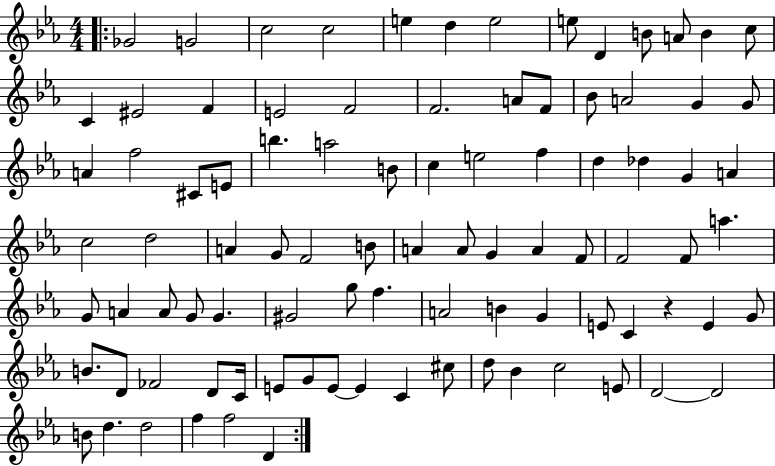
{
  \clef treble
  \numericTimeSignature
  \time 4/4
  \key ees \major
  \repeat volta 2 { \bar ".|:" ges'2 g'2 | c''2 c''2 | e''4 d''4 e''2 | e''8 d'4 b'8 a'8 b'4 c''8 | \break c'4 eis'2 f'4 | e'2 f'2 | f'2. a'8 f'8 | bes'8 a'2 g'4 g'8 | \break a'4 f''2 cis'8 e'8 | b''4. a''2 b'8 | c''4 e''2 f''4 | d''4 des''4 g'4 a'4 | \break c''2 d''2 | a'4 g'8 f'2 b'8 | a'4 a'8 g'4 a'4 f'8 | f'2 f'8 a''4. | \break g'8 a'4 a'8 g'8 g'4. | gis'2 g''8 f''4. | a'2 b'4 g'4 | e'8 c'4 r4 e'4 g'8 | \break b'8. d'8 fes'2 d'8 c'16 | e'8 g'8 e'8~ e'4 c'4 cis''8 | d''8 bes'4 c''2 e'8 | d'2~ d'2 | \break b'8 d''4. d''2 | f''4 f''2 d'4 | }
}